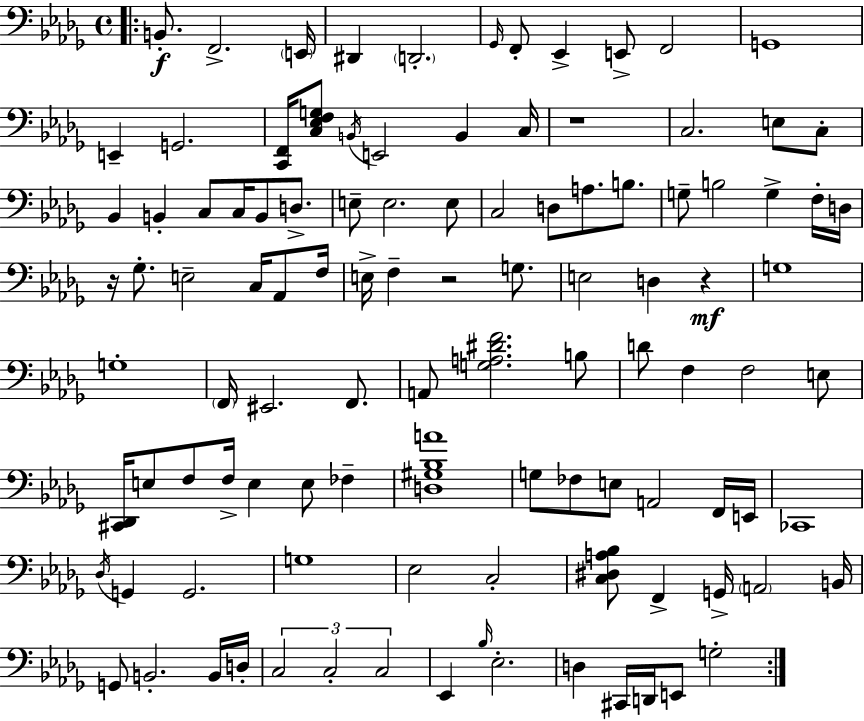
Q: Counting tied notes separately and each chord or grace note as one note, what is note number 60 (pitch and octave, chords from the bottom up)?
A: F3